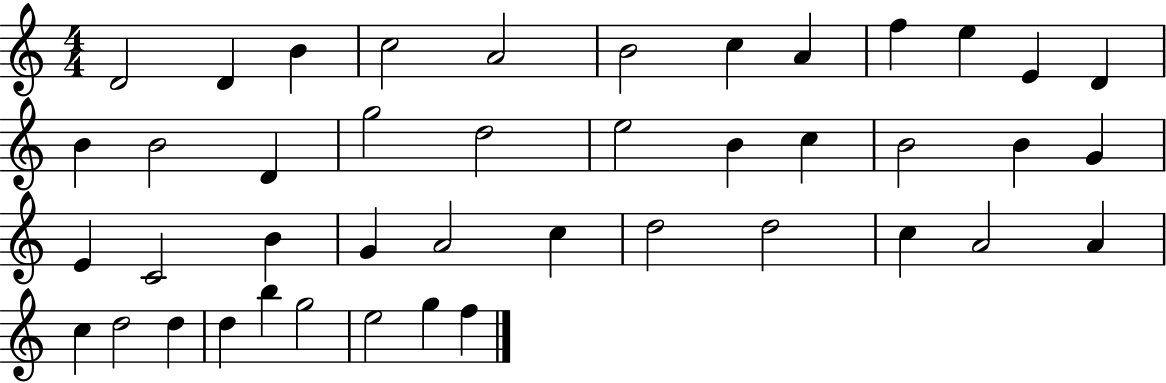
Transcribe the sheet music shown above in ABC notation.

X:1
T:
M:4/4
L:1/8
K:C
D4 D2 B2 | c4 A4 | B4 c2 A2 | f2 e2 E2 D2 |
B2 B4 D2 | g4 d4 | e4 B2 c2 | B4 B2 G2 |
E2 C4 B2 | G2 A4 c2 | d4 d4 | c2 A4 A2 |
c2 d4 d2 | d2 b2 g4 | e4 g2 f2 |]